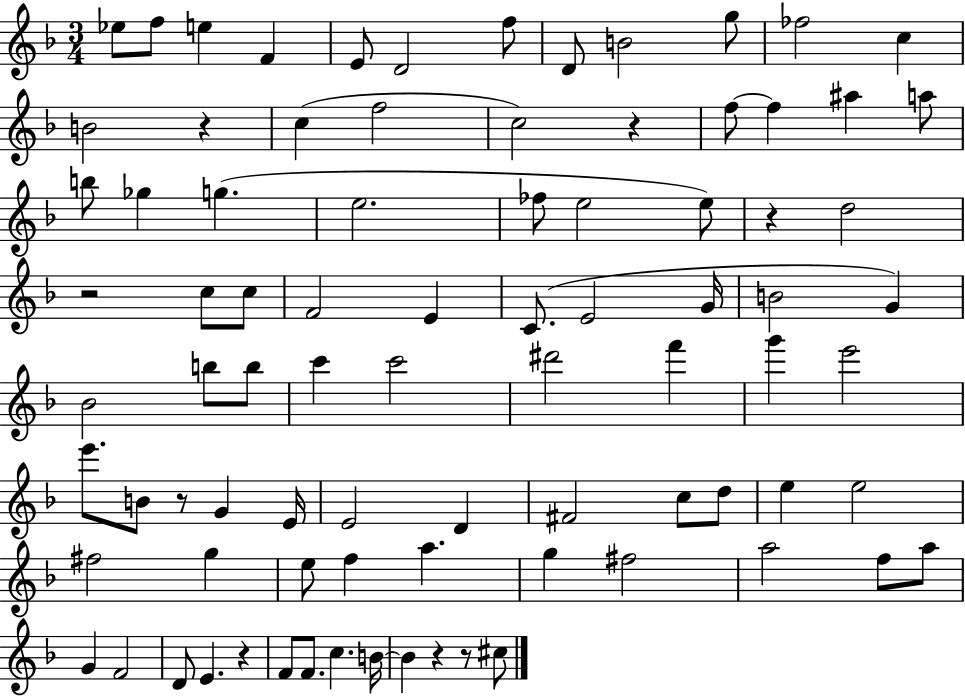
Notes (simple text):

Eb5/e F5/e E5/q F4/q E4/e D4/h F5/e D4/e B4/h G5/e Fb5/h C5/q B4/h R/q C5/q F5/h C5/h R/q F5/e F5/q A#5/q A5/e B5/e Gb5/q G5/q. E5/h. Fb5/e E5/h E5/e R/q D5/h R/h C5/e C5/e F4/h E4/q C4/e. E4/h G4/s B4/h G4/q Bb4/h B5/e B5/e C6/q C6/h D#6/h F6/q G6/q E6/h E6/e. B4/e R/e G4/q E4/s E4/h D4/q F#4/h C5/e D5/e E5/q E5/h F#5/h G5/q E5/e F5/q A5/q. G5/q F#5/h A5/h F5/e A5/e G4/q F4/h D4/e E4/q. R/q F4/e F4/e. C5/q. B4/s B4/q R/q R/e C#5/e